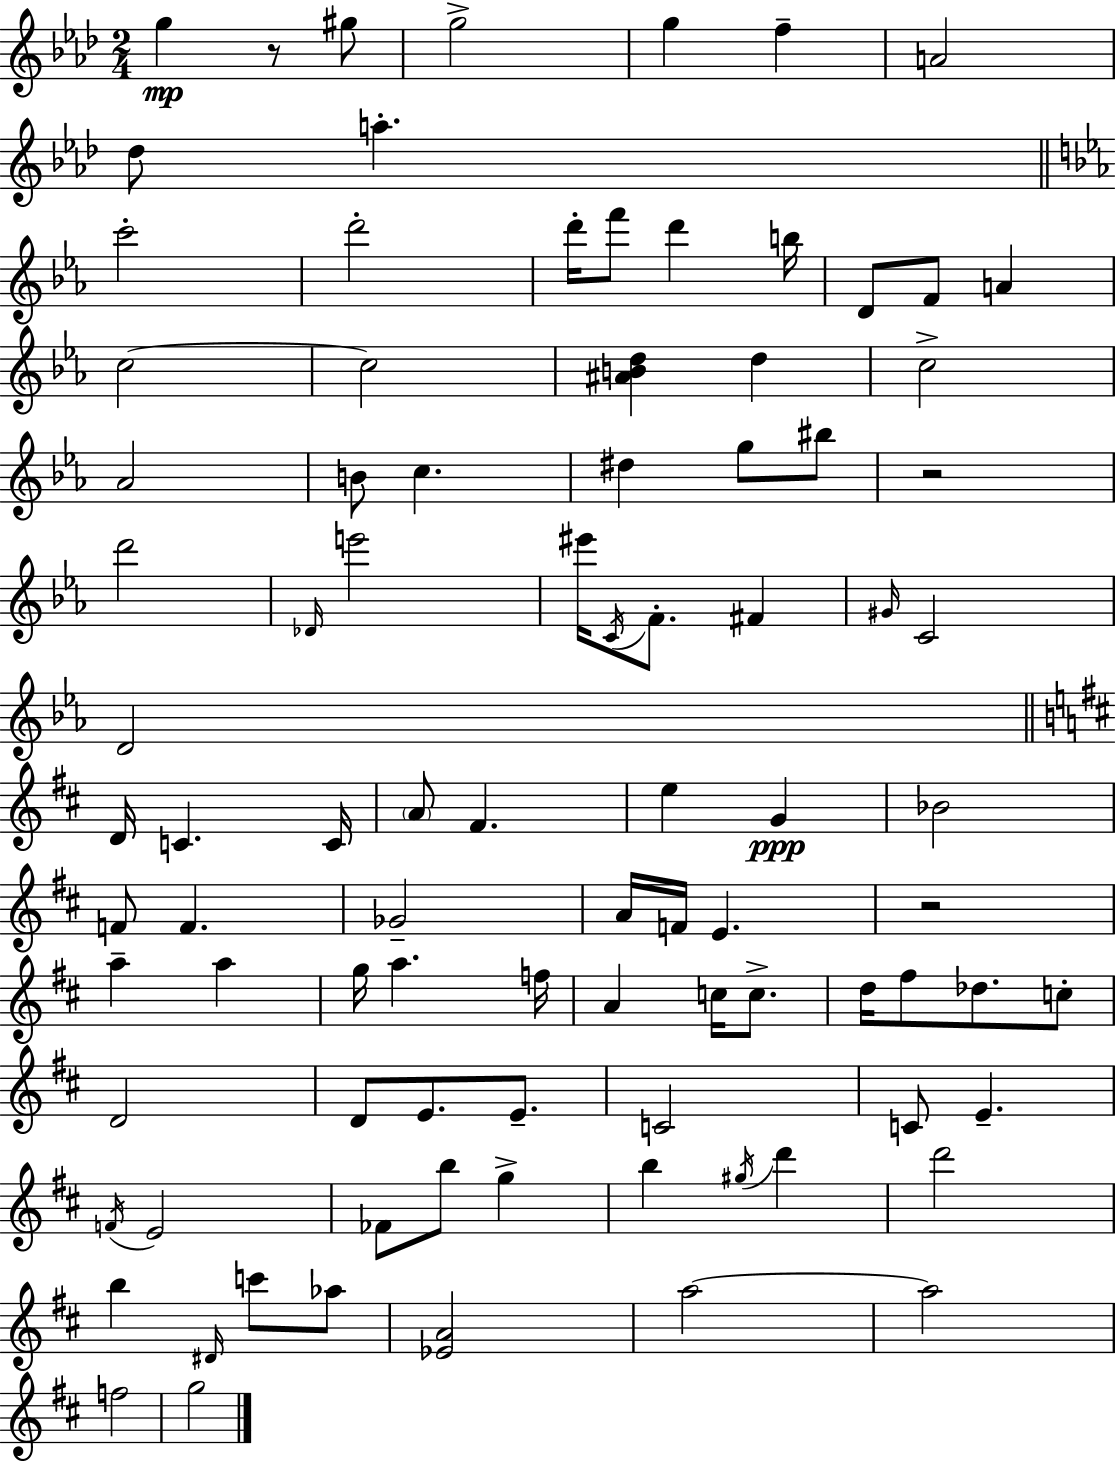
X:1
T:
M:2/4
L:1/8
K:Ab
!mp!g2 z ^g | !accent!g4 | g2 !tenuto!f2 | =A4 |
d .=a3 ||
K:Eb
.c'4 | .d'4 | .d'/2 f' d'2 =b/2 | D F =A2 |
c4- | c4 | [^A=Bd]2 d2 | !accent!c4 |
A4 | =B c3 | ^d2 g ^b | z4 |
d'4 | {_D/2} =e'4 | ^e'/2 {/C/2} .F3/2 ^F2 | {^G/2} C4 |
D4 ||
K:Bm
D/2 =C3 =C/2 | A F3 | e2 !ppp!G2 | _B4 |
=F =F3 | !tenuto!_G4 | A/2 =F/2 E3 | z4 |
!tenuto!a2 a2 | g/2 a3 =f/2 | A2 =c/2 !accent!=c3/2 | d/2 f _d3/2 .=c |
D4 | D E3/2 !tenuto!E3/2 | =C4 | =C !tenuto!E3 |
{/=F/2} E4 | _F b !accent!g2 | b2 {/^g/2} d'2 | d'4 |
b2 {^D/2} =c' _a | [_EA]4 | a4- | a4 |
=f4 | g4 |]